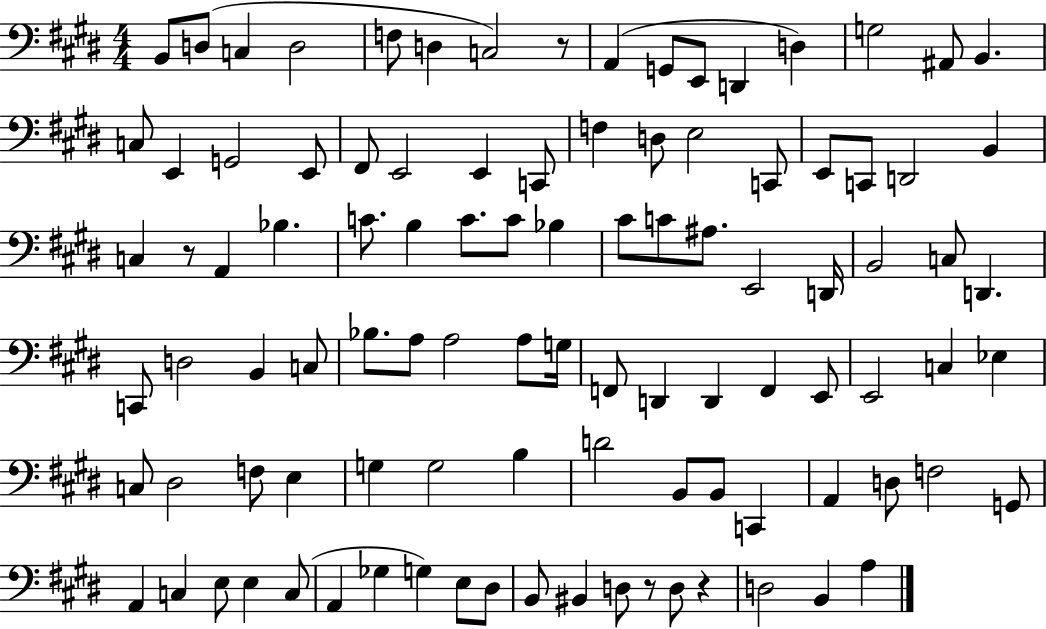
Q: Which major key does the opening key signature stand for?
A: E major